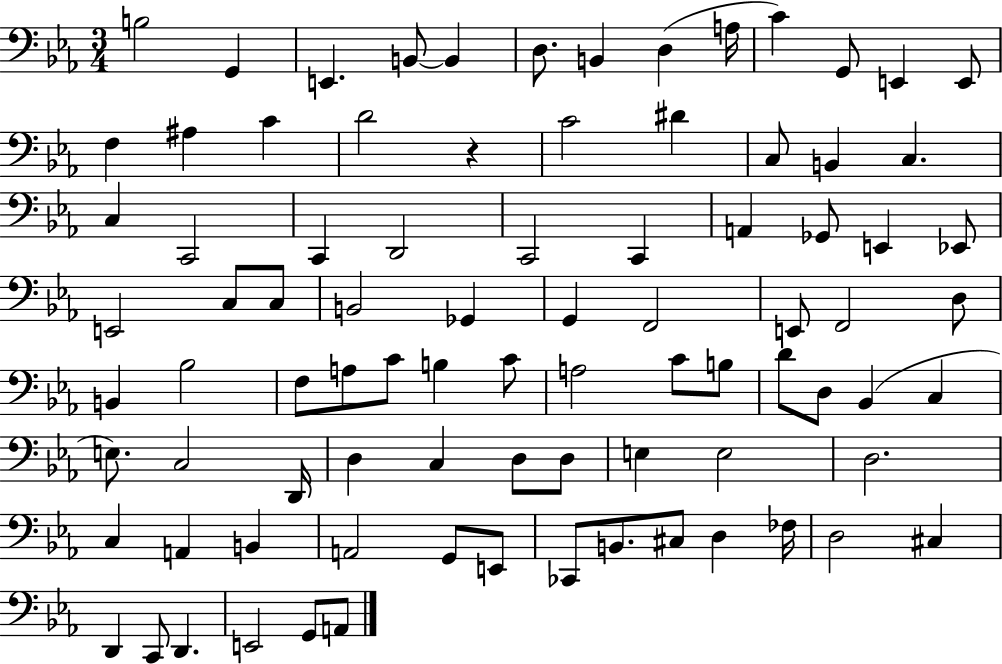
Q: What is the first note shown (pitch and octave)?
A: B3